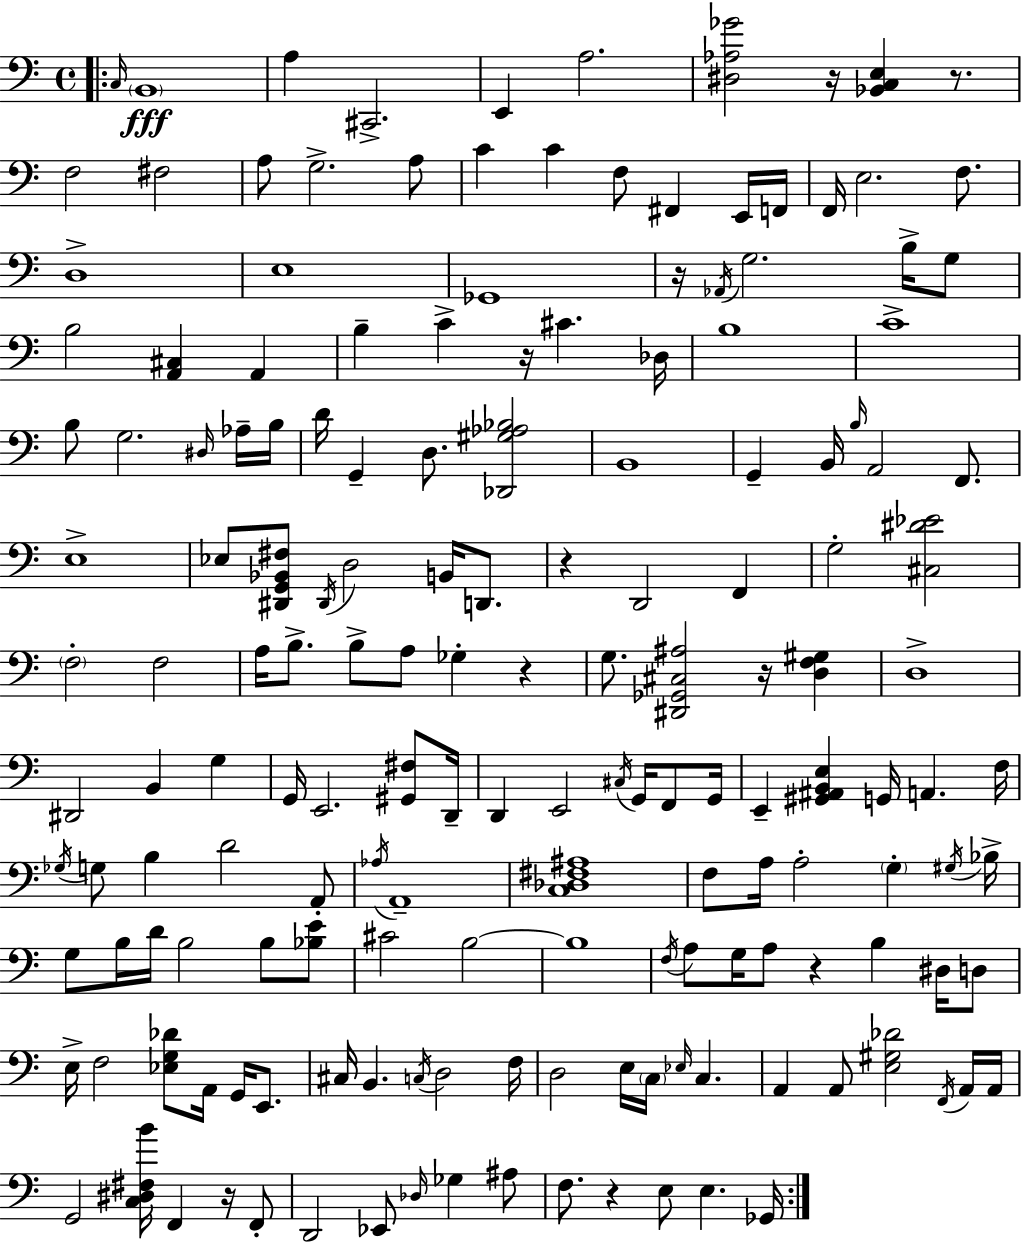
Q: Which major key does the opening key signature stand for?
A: C major